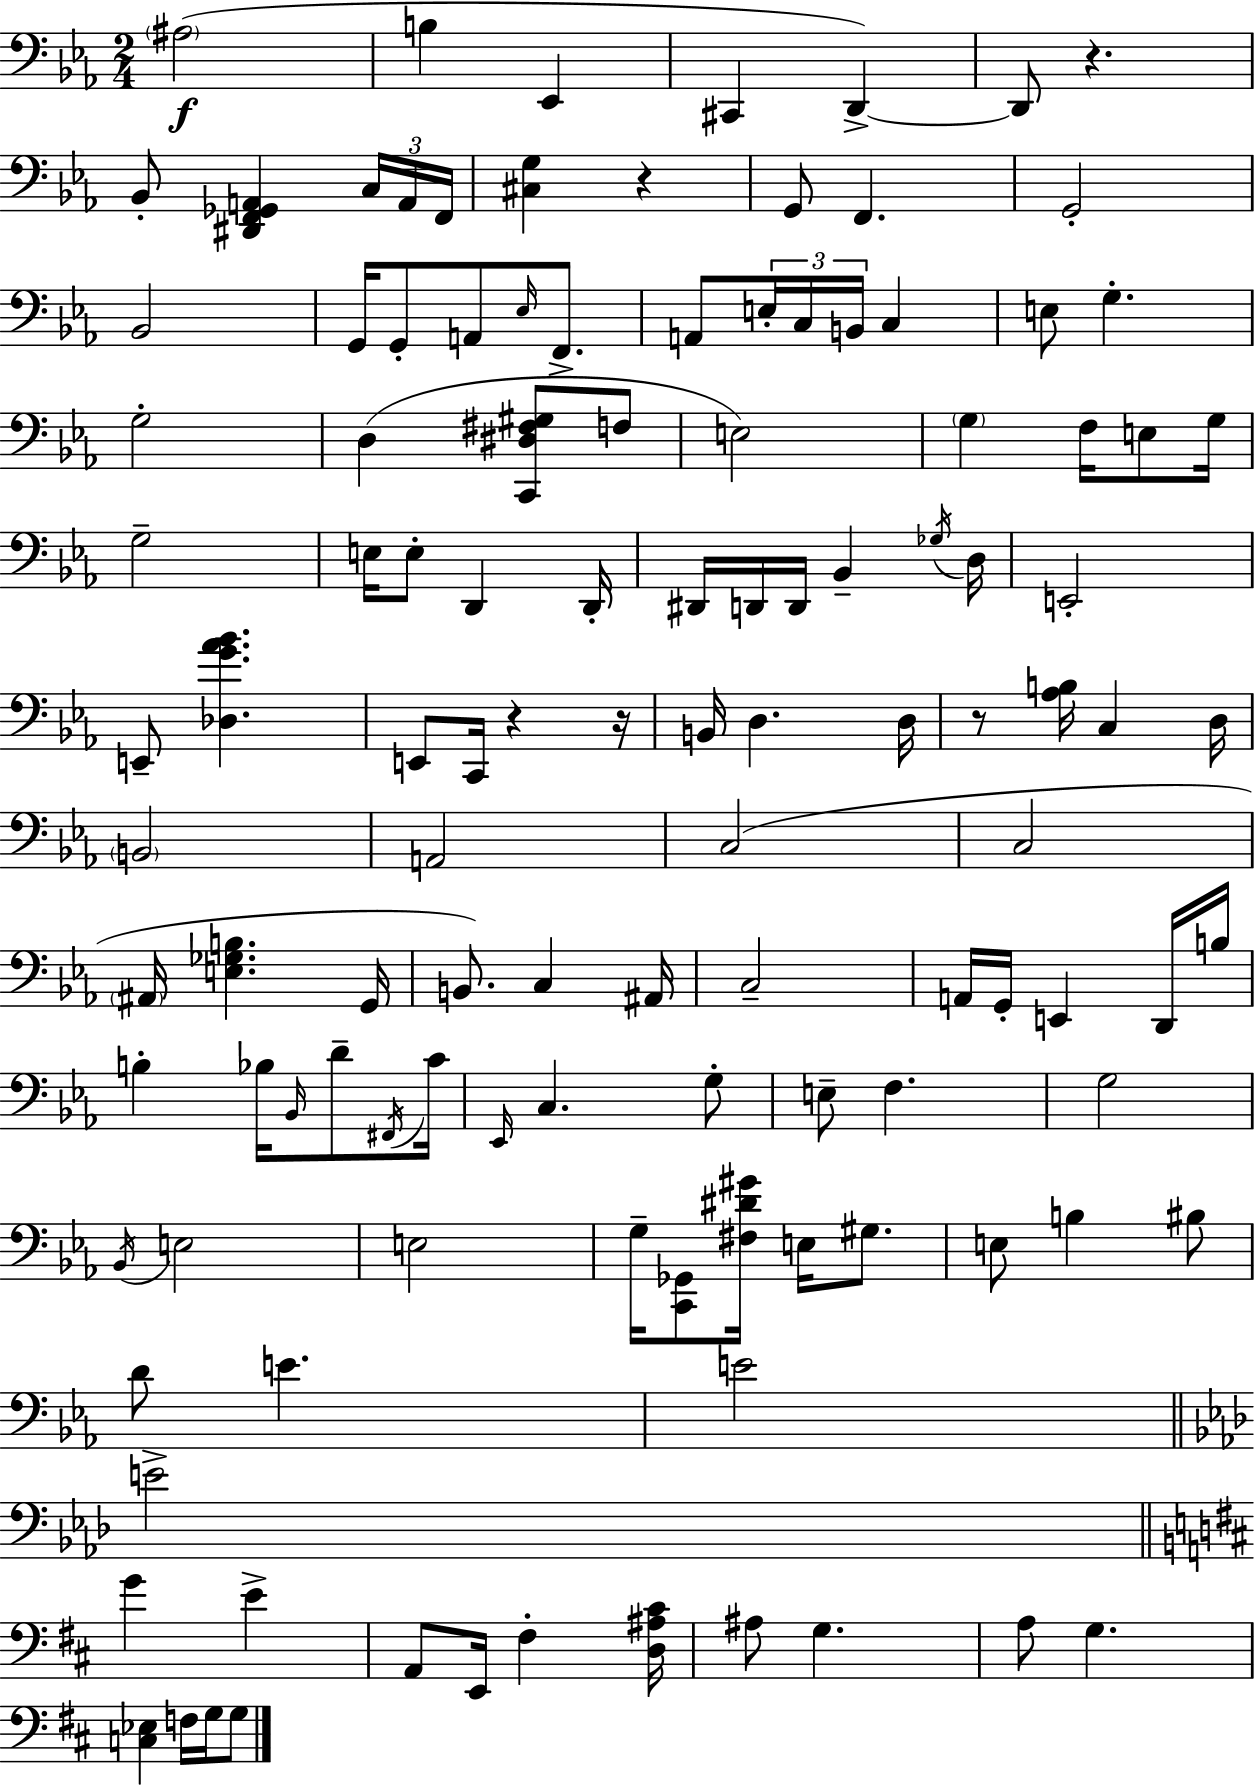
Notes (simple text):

A#3/h B3/q Eb2/q C#2/q D2/q D2/e R/q. Bb2/e [D#2,F2,Gb2,A2]/q 3(C3/s A2/s F2/s) [C#3,G3]/q R/q G2/e F2/q. G2/h Bb2/h G2/s G2/e A2/e {Eb3/s} F2/e. A2/e 3(E3/s C3/s B2/s) C3/q E3/e G3/q. G3/h D3/q [C2,D#3,F#3,G#3]/e F3/e E3/h G3/q F3/s E3/e G3/s G3/h E3/s E3/e D2/q D2/s D#2/s D2/s D2/s Bb2/q {Gb3/s} D3/s E2/h E2/e [Db3,G4,Ab4,Bb4]/q. E2/e C2/s R/q R/s B2/s D3/q. D3/s R/e [Ab3,B3]/s C3/q D3/s B2/h A2/h C3/h C3/h A#2/s [E3,Gb3,B3]/q. G2/s B2/e. C3/q A#2/s C3/h A2/s G2/s E2/q D2/s B3/s B3/q Bb3/s {Bb2/s} D4/e {F#2/s} C4/s {Eb2/s} C3/q. G3/e E3/e F3/q. G3/h {Bb2/s} E3/h E3/h G3/s [C2,Gb2]/e [F#3,D#4,G#4]/s E3/s G#3/e. E3/e B3/q B#3/e D4/e E4/q. E4/h E4/h G4/q E4/q A2/e E2/s F#3/q [D3,A#3,C#4]/s A#3/e G3/q. A3/e G3/q. [C3,Eb3]/q F3/s G3/s G3/e